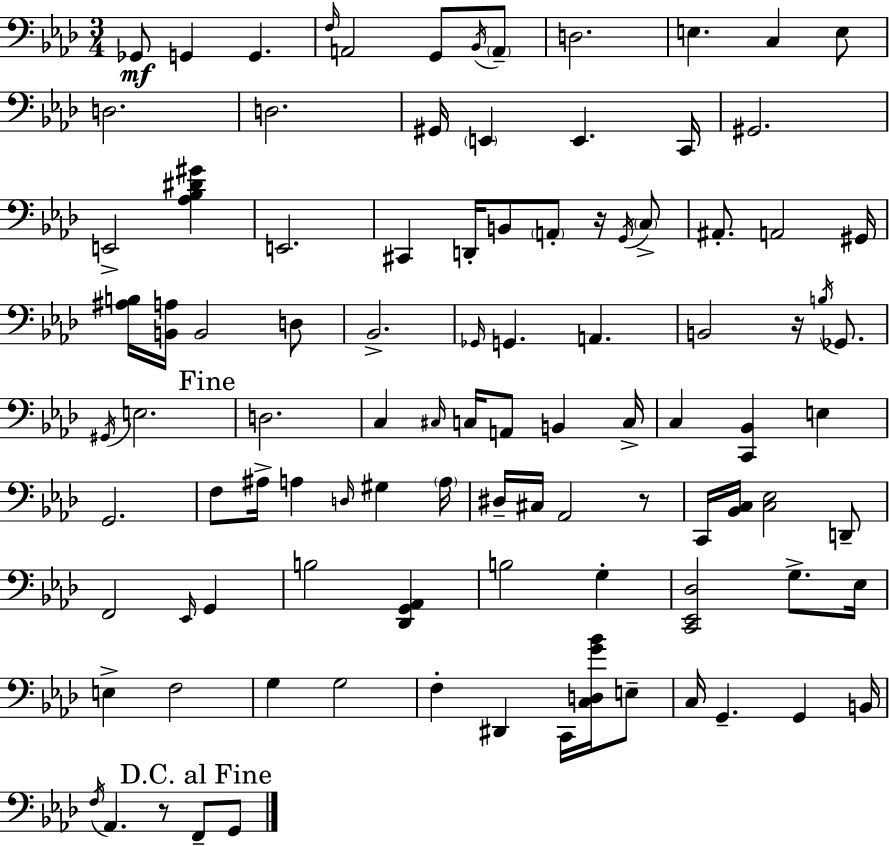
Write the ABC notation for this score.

X:1
T:
M:3/4
L:1/8
K:Fm clef=bass
!mf!_G,, =G,,2 =G,,3 | {F,/2} =A,,4 G,, {/B,,/2} !tenuto!=A,, | =D,6 | =E,3 C,2 =E, |
=D,6 | =D,6 | ^G,,/2 =E,,2 =E,,3 C,,/2 | ^G,,6 |
!accent!=E,,4 [A,B,^D^G]2 | =E,,6 | ^C,,2 .=D,,/2 =B,, .=A,, z/2 {/G,,/2} !accent!=C, | .^A,,3/2 =A,,4 ^G,,/2 |
[^A,=B,]/2 [=B,,=A,]/2 =B,,4 =D, | !accent!B,,6 | {_G,,/2} =G,,3 =A,,3 | =B,,4 z/2 {/=B,/2} _G,,3/2 |
{/^G,,/2} =E,6 "^Fine"| =D,6 | C,2 {^C,/2} =C,/2 =A,, =B,,2 !accent!=C,/2 | C,2 [C,,B,,]2 =E,2 |
G,,6 | F, !accent!^A,/2 =A,2 {=D,/2} ^G,2 =A,/2 | !tenuto!^D,/2 ^C,/2 A,,4 z | C,,/2 [B,,C,]/2 [C,E,]4 !tenuto!=D,, |
F,,4 {E,,/2} G,,2 | =B,4 [D,,G,,A,,]2 | =B,4 .G,2 | [C,,E,,D,]4 !accent!G,3/2 E,/2 |
!accent!=E,2 F,4 | G,2 G,4 | .F,2 ^D,,2 C,,/2 [C,=D,GB]/2 !tenuto!=E, | C,/2 !tenuto!G,,3 G,,2 =B,,/2 |
{/F,/2} A,,3 z !tenuto!F,, G,, "^D.C. al Fine"|]